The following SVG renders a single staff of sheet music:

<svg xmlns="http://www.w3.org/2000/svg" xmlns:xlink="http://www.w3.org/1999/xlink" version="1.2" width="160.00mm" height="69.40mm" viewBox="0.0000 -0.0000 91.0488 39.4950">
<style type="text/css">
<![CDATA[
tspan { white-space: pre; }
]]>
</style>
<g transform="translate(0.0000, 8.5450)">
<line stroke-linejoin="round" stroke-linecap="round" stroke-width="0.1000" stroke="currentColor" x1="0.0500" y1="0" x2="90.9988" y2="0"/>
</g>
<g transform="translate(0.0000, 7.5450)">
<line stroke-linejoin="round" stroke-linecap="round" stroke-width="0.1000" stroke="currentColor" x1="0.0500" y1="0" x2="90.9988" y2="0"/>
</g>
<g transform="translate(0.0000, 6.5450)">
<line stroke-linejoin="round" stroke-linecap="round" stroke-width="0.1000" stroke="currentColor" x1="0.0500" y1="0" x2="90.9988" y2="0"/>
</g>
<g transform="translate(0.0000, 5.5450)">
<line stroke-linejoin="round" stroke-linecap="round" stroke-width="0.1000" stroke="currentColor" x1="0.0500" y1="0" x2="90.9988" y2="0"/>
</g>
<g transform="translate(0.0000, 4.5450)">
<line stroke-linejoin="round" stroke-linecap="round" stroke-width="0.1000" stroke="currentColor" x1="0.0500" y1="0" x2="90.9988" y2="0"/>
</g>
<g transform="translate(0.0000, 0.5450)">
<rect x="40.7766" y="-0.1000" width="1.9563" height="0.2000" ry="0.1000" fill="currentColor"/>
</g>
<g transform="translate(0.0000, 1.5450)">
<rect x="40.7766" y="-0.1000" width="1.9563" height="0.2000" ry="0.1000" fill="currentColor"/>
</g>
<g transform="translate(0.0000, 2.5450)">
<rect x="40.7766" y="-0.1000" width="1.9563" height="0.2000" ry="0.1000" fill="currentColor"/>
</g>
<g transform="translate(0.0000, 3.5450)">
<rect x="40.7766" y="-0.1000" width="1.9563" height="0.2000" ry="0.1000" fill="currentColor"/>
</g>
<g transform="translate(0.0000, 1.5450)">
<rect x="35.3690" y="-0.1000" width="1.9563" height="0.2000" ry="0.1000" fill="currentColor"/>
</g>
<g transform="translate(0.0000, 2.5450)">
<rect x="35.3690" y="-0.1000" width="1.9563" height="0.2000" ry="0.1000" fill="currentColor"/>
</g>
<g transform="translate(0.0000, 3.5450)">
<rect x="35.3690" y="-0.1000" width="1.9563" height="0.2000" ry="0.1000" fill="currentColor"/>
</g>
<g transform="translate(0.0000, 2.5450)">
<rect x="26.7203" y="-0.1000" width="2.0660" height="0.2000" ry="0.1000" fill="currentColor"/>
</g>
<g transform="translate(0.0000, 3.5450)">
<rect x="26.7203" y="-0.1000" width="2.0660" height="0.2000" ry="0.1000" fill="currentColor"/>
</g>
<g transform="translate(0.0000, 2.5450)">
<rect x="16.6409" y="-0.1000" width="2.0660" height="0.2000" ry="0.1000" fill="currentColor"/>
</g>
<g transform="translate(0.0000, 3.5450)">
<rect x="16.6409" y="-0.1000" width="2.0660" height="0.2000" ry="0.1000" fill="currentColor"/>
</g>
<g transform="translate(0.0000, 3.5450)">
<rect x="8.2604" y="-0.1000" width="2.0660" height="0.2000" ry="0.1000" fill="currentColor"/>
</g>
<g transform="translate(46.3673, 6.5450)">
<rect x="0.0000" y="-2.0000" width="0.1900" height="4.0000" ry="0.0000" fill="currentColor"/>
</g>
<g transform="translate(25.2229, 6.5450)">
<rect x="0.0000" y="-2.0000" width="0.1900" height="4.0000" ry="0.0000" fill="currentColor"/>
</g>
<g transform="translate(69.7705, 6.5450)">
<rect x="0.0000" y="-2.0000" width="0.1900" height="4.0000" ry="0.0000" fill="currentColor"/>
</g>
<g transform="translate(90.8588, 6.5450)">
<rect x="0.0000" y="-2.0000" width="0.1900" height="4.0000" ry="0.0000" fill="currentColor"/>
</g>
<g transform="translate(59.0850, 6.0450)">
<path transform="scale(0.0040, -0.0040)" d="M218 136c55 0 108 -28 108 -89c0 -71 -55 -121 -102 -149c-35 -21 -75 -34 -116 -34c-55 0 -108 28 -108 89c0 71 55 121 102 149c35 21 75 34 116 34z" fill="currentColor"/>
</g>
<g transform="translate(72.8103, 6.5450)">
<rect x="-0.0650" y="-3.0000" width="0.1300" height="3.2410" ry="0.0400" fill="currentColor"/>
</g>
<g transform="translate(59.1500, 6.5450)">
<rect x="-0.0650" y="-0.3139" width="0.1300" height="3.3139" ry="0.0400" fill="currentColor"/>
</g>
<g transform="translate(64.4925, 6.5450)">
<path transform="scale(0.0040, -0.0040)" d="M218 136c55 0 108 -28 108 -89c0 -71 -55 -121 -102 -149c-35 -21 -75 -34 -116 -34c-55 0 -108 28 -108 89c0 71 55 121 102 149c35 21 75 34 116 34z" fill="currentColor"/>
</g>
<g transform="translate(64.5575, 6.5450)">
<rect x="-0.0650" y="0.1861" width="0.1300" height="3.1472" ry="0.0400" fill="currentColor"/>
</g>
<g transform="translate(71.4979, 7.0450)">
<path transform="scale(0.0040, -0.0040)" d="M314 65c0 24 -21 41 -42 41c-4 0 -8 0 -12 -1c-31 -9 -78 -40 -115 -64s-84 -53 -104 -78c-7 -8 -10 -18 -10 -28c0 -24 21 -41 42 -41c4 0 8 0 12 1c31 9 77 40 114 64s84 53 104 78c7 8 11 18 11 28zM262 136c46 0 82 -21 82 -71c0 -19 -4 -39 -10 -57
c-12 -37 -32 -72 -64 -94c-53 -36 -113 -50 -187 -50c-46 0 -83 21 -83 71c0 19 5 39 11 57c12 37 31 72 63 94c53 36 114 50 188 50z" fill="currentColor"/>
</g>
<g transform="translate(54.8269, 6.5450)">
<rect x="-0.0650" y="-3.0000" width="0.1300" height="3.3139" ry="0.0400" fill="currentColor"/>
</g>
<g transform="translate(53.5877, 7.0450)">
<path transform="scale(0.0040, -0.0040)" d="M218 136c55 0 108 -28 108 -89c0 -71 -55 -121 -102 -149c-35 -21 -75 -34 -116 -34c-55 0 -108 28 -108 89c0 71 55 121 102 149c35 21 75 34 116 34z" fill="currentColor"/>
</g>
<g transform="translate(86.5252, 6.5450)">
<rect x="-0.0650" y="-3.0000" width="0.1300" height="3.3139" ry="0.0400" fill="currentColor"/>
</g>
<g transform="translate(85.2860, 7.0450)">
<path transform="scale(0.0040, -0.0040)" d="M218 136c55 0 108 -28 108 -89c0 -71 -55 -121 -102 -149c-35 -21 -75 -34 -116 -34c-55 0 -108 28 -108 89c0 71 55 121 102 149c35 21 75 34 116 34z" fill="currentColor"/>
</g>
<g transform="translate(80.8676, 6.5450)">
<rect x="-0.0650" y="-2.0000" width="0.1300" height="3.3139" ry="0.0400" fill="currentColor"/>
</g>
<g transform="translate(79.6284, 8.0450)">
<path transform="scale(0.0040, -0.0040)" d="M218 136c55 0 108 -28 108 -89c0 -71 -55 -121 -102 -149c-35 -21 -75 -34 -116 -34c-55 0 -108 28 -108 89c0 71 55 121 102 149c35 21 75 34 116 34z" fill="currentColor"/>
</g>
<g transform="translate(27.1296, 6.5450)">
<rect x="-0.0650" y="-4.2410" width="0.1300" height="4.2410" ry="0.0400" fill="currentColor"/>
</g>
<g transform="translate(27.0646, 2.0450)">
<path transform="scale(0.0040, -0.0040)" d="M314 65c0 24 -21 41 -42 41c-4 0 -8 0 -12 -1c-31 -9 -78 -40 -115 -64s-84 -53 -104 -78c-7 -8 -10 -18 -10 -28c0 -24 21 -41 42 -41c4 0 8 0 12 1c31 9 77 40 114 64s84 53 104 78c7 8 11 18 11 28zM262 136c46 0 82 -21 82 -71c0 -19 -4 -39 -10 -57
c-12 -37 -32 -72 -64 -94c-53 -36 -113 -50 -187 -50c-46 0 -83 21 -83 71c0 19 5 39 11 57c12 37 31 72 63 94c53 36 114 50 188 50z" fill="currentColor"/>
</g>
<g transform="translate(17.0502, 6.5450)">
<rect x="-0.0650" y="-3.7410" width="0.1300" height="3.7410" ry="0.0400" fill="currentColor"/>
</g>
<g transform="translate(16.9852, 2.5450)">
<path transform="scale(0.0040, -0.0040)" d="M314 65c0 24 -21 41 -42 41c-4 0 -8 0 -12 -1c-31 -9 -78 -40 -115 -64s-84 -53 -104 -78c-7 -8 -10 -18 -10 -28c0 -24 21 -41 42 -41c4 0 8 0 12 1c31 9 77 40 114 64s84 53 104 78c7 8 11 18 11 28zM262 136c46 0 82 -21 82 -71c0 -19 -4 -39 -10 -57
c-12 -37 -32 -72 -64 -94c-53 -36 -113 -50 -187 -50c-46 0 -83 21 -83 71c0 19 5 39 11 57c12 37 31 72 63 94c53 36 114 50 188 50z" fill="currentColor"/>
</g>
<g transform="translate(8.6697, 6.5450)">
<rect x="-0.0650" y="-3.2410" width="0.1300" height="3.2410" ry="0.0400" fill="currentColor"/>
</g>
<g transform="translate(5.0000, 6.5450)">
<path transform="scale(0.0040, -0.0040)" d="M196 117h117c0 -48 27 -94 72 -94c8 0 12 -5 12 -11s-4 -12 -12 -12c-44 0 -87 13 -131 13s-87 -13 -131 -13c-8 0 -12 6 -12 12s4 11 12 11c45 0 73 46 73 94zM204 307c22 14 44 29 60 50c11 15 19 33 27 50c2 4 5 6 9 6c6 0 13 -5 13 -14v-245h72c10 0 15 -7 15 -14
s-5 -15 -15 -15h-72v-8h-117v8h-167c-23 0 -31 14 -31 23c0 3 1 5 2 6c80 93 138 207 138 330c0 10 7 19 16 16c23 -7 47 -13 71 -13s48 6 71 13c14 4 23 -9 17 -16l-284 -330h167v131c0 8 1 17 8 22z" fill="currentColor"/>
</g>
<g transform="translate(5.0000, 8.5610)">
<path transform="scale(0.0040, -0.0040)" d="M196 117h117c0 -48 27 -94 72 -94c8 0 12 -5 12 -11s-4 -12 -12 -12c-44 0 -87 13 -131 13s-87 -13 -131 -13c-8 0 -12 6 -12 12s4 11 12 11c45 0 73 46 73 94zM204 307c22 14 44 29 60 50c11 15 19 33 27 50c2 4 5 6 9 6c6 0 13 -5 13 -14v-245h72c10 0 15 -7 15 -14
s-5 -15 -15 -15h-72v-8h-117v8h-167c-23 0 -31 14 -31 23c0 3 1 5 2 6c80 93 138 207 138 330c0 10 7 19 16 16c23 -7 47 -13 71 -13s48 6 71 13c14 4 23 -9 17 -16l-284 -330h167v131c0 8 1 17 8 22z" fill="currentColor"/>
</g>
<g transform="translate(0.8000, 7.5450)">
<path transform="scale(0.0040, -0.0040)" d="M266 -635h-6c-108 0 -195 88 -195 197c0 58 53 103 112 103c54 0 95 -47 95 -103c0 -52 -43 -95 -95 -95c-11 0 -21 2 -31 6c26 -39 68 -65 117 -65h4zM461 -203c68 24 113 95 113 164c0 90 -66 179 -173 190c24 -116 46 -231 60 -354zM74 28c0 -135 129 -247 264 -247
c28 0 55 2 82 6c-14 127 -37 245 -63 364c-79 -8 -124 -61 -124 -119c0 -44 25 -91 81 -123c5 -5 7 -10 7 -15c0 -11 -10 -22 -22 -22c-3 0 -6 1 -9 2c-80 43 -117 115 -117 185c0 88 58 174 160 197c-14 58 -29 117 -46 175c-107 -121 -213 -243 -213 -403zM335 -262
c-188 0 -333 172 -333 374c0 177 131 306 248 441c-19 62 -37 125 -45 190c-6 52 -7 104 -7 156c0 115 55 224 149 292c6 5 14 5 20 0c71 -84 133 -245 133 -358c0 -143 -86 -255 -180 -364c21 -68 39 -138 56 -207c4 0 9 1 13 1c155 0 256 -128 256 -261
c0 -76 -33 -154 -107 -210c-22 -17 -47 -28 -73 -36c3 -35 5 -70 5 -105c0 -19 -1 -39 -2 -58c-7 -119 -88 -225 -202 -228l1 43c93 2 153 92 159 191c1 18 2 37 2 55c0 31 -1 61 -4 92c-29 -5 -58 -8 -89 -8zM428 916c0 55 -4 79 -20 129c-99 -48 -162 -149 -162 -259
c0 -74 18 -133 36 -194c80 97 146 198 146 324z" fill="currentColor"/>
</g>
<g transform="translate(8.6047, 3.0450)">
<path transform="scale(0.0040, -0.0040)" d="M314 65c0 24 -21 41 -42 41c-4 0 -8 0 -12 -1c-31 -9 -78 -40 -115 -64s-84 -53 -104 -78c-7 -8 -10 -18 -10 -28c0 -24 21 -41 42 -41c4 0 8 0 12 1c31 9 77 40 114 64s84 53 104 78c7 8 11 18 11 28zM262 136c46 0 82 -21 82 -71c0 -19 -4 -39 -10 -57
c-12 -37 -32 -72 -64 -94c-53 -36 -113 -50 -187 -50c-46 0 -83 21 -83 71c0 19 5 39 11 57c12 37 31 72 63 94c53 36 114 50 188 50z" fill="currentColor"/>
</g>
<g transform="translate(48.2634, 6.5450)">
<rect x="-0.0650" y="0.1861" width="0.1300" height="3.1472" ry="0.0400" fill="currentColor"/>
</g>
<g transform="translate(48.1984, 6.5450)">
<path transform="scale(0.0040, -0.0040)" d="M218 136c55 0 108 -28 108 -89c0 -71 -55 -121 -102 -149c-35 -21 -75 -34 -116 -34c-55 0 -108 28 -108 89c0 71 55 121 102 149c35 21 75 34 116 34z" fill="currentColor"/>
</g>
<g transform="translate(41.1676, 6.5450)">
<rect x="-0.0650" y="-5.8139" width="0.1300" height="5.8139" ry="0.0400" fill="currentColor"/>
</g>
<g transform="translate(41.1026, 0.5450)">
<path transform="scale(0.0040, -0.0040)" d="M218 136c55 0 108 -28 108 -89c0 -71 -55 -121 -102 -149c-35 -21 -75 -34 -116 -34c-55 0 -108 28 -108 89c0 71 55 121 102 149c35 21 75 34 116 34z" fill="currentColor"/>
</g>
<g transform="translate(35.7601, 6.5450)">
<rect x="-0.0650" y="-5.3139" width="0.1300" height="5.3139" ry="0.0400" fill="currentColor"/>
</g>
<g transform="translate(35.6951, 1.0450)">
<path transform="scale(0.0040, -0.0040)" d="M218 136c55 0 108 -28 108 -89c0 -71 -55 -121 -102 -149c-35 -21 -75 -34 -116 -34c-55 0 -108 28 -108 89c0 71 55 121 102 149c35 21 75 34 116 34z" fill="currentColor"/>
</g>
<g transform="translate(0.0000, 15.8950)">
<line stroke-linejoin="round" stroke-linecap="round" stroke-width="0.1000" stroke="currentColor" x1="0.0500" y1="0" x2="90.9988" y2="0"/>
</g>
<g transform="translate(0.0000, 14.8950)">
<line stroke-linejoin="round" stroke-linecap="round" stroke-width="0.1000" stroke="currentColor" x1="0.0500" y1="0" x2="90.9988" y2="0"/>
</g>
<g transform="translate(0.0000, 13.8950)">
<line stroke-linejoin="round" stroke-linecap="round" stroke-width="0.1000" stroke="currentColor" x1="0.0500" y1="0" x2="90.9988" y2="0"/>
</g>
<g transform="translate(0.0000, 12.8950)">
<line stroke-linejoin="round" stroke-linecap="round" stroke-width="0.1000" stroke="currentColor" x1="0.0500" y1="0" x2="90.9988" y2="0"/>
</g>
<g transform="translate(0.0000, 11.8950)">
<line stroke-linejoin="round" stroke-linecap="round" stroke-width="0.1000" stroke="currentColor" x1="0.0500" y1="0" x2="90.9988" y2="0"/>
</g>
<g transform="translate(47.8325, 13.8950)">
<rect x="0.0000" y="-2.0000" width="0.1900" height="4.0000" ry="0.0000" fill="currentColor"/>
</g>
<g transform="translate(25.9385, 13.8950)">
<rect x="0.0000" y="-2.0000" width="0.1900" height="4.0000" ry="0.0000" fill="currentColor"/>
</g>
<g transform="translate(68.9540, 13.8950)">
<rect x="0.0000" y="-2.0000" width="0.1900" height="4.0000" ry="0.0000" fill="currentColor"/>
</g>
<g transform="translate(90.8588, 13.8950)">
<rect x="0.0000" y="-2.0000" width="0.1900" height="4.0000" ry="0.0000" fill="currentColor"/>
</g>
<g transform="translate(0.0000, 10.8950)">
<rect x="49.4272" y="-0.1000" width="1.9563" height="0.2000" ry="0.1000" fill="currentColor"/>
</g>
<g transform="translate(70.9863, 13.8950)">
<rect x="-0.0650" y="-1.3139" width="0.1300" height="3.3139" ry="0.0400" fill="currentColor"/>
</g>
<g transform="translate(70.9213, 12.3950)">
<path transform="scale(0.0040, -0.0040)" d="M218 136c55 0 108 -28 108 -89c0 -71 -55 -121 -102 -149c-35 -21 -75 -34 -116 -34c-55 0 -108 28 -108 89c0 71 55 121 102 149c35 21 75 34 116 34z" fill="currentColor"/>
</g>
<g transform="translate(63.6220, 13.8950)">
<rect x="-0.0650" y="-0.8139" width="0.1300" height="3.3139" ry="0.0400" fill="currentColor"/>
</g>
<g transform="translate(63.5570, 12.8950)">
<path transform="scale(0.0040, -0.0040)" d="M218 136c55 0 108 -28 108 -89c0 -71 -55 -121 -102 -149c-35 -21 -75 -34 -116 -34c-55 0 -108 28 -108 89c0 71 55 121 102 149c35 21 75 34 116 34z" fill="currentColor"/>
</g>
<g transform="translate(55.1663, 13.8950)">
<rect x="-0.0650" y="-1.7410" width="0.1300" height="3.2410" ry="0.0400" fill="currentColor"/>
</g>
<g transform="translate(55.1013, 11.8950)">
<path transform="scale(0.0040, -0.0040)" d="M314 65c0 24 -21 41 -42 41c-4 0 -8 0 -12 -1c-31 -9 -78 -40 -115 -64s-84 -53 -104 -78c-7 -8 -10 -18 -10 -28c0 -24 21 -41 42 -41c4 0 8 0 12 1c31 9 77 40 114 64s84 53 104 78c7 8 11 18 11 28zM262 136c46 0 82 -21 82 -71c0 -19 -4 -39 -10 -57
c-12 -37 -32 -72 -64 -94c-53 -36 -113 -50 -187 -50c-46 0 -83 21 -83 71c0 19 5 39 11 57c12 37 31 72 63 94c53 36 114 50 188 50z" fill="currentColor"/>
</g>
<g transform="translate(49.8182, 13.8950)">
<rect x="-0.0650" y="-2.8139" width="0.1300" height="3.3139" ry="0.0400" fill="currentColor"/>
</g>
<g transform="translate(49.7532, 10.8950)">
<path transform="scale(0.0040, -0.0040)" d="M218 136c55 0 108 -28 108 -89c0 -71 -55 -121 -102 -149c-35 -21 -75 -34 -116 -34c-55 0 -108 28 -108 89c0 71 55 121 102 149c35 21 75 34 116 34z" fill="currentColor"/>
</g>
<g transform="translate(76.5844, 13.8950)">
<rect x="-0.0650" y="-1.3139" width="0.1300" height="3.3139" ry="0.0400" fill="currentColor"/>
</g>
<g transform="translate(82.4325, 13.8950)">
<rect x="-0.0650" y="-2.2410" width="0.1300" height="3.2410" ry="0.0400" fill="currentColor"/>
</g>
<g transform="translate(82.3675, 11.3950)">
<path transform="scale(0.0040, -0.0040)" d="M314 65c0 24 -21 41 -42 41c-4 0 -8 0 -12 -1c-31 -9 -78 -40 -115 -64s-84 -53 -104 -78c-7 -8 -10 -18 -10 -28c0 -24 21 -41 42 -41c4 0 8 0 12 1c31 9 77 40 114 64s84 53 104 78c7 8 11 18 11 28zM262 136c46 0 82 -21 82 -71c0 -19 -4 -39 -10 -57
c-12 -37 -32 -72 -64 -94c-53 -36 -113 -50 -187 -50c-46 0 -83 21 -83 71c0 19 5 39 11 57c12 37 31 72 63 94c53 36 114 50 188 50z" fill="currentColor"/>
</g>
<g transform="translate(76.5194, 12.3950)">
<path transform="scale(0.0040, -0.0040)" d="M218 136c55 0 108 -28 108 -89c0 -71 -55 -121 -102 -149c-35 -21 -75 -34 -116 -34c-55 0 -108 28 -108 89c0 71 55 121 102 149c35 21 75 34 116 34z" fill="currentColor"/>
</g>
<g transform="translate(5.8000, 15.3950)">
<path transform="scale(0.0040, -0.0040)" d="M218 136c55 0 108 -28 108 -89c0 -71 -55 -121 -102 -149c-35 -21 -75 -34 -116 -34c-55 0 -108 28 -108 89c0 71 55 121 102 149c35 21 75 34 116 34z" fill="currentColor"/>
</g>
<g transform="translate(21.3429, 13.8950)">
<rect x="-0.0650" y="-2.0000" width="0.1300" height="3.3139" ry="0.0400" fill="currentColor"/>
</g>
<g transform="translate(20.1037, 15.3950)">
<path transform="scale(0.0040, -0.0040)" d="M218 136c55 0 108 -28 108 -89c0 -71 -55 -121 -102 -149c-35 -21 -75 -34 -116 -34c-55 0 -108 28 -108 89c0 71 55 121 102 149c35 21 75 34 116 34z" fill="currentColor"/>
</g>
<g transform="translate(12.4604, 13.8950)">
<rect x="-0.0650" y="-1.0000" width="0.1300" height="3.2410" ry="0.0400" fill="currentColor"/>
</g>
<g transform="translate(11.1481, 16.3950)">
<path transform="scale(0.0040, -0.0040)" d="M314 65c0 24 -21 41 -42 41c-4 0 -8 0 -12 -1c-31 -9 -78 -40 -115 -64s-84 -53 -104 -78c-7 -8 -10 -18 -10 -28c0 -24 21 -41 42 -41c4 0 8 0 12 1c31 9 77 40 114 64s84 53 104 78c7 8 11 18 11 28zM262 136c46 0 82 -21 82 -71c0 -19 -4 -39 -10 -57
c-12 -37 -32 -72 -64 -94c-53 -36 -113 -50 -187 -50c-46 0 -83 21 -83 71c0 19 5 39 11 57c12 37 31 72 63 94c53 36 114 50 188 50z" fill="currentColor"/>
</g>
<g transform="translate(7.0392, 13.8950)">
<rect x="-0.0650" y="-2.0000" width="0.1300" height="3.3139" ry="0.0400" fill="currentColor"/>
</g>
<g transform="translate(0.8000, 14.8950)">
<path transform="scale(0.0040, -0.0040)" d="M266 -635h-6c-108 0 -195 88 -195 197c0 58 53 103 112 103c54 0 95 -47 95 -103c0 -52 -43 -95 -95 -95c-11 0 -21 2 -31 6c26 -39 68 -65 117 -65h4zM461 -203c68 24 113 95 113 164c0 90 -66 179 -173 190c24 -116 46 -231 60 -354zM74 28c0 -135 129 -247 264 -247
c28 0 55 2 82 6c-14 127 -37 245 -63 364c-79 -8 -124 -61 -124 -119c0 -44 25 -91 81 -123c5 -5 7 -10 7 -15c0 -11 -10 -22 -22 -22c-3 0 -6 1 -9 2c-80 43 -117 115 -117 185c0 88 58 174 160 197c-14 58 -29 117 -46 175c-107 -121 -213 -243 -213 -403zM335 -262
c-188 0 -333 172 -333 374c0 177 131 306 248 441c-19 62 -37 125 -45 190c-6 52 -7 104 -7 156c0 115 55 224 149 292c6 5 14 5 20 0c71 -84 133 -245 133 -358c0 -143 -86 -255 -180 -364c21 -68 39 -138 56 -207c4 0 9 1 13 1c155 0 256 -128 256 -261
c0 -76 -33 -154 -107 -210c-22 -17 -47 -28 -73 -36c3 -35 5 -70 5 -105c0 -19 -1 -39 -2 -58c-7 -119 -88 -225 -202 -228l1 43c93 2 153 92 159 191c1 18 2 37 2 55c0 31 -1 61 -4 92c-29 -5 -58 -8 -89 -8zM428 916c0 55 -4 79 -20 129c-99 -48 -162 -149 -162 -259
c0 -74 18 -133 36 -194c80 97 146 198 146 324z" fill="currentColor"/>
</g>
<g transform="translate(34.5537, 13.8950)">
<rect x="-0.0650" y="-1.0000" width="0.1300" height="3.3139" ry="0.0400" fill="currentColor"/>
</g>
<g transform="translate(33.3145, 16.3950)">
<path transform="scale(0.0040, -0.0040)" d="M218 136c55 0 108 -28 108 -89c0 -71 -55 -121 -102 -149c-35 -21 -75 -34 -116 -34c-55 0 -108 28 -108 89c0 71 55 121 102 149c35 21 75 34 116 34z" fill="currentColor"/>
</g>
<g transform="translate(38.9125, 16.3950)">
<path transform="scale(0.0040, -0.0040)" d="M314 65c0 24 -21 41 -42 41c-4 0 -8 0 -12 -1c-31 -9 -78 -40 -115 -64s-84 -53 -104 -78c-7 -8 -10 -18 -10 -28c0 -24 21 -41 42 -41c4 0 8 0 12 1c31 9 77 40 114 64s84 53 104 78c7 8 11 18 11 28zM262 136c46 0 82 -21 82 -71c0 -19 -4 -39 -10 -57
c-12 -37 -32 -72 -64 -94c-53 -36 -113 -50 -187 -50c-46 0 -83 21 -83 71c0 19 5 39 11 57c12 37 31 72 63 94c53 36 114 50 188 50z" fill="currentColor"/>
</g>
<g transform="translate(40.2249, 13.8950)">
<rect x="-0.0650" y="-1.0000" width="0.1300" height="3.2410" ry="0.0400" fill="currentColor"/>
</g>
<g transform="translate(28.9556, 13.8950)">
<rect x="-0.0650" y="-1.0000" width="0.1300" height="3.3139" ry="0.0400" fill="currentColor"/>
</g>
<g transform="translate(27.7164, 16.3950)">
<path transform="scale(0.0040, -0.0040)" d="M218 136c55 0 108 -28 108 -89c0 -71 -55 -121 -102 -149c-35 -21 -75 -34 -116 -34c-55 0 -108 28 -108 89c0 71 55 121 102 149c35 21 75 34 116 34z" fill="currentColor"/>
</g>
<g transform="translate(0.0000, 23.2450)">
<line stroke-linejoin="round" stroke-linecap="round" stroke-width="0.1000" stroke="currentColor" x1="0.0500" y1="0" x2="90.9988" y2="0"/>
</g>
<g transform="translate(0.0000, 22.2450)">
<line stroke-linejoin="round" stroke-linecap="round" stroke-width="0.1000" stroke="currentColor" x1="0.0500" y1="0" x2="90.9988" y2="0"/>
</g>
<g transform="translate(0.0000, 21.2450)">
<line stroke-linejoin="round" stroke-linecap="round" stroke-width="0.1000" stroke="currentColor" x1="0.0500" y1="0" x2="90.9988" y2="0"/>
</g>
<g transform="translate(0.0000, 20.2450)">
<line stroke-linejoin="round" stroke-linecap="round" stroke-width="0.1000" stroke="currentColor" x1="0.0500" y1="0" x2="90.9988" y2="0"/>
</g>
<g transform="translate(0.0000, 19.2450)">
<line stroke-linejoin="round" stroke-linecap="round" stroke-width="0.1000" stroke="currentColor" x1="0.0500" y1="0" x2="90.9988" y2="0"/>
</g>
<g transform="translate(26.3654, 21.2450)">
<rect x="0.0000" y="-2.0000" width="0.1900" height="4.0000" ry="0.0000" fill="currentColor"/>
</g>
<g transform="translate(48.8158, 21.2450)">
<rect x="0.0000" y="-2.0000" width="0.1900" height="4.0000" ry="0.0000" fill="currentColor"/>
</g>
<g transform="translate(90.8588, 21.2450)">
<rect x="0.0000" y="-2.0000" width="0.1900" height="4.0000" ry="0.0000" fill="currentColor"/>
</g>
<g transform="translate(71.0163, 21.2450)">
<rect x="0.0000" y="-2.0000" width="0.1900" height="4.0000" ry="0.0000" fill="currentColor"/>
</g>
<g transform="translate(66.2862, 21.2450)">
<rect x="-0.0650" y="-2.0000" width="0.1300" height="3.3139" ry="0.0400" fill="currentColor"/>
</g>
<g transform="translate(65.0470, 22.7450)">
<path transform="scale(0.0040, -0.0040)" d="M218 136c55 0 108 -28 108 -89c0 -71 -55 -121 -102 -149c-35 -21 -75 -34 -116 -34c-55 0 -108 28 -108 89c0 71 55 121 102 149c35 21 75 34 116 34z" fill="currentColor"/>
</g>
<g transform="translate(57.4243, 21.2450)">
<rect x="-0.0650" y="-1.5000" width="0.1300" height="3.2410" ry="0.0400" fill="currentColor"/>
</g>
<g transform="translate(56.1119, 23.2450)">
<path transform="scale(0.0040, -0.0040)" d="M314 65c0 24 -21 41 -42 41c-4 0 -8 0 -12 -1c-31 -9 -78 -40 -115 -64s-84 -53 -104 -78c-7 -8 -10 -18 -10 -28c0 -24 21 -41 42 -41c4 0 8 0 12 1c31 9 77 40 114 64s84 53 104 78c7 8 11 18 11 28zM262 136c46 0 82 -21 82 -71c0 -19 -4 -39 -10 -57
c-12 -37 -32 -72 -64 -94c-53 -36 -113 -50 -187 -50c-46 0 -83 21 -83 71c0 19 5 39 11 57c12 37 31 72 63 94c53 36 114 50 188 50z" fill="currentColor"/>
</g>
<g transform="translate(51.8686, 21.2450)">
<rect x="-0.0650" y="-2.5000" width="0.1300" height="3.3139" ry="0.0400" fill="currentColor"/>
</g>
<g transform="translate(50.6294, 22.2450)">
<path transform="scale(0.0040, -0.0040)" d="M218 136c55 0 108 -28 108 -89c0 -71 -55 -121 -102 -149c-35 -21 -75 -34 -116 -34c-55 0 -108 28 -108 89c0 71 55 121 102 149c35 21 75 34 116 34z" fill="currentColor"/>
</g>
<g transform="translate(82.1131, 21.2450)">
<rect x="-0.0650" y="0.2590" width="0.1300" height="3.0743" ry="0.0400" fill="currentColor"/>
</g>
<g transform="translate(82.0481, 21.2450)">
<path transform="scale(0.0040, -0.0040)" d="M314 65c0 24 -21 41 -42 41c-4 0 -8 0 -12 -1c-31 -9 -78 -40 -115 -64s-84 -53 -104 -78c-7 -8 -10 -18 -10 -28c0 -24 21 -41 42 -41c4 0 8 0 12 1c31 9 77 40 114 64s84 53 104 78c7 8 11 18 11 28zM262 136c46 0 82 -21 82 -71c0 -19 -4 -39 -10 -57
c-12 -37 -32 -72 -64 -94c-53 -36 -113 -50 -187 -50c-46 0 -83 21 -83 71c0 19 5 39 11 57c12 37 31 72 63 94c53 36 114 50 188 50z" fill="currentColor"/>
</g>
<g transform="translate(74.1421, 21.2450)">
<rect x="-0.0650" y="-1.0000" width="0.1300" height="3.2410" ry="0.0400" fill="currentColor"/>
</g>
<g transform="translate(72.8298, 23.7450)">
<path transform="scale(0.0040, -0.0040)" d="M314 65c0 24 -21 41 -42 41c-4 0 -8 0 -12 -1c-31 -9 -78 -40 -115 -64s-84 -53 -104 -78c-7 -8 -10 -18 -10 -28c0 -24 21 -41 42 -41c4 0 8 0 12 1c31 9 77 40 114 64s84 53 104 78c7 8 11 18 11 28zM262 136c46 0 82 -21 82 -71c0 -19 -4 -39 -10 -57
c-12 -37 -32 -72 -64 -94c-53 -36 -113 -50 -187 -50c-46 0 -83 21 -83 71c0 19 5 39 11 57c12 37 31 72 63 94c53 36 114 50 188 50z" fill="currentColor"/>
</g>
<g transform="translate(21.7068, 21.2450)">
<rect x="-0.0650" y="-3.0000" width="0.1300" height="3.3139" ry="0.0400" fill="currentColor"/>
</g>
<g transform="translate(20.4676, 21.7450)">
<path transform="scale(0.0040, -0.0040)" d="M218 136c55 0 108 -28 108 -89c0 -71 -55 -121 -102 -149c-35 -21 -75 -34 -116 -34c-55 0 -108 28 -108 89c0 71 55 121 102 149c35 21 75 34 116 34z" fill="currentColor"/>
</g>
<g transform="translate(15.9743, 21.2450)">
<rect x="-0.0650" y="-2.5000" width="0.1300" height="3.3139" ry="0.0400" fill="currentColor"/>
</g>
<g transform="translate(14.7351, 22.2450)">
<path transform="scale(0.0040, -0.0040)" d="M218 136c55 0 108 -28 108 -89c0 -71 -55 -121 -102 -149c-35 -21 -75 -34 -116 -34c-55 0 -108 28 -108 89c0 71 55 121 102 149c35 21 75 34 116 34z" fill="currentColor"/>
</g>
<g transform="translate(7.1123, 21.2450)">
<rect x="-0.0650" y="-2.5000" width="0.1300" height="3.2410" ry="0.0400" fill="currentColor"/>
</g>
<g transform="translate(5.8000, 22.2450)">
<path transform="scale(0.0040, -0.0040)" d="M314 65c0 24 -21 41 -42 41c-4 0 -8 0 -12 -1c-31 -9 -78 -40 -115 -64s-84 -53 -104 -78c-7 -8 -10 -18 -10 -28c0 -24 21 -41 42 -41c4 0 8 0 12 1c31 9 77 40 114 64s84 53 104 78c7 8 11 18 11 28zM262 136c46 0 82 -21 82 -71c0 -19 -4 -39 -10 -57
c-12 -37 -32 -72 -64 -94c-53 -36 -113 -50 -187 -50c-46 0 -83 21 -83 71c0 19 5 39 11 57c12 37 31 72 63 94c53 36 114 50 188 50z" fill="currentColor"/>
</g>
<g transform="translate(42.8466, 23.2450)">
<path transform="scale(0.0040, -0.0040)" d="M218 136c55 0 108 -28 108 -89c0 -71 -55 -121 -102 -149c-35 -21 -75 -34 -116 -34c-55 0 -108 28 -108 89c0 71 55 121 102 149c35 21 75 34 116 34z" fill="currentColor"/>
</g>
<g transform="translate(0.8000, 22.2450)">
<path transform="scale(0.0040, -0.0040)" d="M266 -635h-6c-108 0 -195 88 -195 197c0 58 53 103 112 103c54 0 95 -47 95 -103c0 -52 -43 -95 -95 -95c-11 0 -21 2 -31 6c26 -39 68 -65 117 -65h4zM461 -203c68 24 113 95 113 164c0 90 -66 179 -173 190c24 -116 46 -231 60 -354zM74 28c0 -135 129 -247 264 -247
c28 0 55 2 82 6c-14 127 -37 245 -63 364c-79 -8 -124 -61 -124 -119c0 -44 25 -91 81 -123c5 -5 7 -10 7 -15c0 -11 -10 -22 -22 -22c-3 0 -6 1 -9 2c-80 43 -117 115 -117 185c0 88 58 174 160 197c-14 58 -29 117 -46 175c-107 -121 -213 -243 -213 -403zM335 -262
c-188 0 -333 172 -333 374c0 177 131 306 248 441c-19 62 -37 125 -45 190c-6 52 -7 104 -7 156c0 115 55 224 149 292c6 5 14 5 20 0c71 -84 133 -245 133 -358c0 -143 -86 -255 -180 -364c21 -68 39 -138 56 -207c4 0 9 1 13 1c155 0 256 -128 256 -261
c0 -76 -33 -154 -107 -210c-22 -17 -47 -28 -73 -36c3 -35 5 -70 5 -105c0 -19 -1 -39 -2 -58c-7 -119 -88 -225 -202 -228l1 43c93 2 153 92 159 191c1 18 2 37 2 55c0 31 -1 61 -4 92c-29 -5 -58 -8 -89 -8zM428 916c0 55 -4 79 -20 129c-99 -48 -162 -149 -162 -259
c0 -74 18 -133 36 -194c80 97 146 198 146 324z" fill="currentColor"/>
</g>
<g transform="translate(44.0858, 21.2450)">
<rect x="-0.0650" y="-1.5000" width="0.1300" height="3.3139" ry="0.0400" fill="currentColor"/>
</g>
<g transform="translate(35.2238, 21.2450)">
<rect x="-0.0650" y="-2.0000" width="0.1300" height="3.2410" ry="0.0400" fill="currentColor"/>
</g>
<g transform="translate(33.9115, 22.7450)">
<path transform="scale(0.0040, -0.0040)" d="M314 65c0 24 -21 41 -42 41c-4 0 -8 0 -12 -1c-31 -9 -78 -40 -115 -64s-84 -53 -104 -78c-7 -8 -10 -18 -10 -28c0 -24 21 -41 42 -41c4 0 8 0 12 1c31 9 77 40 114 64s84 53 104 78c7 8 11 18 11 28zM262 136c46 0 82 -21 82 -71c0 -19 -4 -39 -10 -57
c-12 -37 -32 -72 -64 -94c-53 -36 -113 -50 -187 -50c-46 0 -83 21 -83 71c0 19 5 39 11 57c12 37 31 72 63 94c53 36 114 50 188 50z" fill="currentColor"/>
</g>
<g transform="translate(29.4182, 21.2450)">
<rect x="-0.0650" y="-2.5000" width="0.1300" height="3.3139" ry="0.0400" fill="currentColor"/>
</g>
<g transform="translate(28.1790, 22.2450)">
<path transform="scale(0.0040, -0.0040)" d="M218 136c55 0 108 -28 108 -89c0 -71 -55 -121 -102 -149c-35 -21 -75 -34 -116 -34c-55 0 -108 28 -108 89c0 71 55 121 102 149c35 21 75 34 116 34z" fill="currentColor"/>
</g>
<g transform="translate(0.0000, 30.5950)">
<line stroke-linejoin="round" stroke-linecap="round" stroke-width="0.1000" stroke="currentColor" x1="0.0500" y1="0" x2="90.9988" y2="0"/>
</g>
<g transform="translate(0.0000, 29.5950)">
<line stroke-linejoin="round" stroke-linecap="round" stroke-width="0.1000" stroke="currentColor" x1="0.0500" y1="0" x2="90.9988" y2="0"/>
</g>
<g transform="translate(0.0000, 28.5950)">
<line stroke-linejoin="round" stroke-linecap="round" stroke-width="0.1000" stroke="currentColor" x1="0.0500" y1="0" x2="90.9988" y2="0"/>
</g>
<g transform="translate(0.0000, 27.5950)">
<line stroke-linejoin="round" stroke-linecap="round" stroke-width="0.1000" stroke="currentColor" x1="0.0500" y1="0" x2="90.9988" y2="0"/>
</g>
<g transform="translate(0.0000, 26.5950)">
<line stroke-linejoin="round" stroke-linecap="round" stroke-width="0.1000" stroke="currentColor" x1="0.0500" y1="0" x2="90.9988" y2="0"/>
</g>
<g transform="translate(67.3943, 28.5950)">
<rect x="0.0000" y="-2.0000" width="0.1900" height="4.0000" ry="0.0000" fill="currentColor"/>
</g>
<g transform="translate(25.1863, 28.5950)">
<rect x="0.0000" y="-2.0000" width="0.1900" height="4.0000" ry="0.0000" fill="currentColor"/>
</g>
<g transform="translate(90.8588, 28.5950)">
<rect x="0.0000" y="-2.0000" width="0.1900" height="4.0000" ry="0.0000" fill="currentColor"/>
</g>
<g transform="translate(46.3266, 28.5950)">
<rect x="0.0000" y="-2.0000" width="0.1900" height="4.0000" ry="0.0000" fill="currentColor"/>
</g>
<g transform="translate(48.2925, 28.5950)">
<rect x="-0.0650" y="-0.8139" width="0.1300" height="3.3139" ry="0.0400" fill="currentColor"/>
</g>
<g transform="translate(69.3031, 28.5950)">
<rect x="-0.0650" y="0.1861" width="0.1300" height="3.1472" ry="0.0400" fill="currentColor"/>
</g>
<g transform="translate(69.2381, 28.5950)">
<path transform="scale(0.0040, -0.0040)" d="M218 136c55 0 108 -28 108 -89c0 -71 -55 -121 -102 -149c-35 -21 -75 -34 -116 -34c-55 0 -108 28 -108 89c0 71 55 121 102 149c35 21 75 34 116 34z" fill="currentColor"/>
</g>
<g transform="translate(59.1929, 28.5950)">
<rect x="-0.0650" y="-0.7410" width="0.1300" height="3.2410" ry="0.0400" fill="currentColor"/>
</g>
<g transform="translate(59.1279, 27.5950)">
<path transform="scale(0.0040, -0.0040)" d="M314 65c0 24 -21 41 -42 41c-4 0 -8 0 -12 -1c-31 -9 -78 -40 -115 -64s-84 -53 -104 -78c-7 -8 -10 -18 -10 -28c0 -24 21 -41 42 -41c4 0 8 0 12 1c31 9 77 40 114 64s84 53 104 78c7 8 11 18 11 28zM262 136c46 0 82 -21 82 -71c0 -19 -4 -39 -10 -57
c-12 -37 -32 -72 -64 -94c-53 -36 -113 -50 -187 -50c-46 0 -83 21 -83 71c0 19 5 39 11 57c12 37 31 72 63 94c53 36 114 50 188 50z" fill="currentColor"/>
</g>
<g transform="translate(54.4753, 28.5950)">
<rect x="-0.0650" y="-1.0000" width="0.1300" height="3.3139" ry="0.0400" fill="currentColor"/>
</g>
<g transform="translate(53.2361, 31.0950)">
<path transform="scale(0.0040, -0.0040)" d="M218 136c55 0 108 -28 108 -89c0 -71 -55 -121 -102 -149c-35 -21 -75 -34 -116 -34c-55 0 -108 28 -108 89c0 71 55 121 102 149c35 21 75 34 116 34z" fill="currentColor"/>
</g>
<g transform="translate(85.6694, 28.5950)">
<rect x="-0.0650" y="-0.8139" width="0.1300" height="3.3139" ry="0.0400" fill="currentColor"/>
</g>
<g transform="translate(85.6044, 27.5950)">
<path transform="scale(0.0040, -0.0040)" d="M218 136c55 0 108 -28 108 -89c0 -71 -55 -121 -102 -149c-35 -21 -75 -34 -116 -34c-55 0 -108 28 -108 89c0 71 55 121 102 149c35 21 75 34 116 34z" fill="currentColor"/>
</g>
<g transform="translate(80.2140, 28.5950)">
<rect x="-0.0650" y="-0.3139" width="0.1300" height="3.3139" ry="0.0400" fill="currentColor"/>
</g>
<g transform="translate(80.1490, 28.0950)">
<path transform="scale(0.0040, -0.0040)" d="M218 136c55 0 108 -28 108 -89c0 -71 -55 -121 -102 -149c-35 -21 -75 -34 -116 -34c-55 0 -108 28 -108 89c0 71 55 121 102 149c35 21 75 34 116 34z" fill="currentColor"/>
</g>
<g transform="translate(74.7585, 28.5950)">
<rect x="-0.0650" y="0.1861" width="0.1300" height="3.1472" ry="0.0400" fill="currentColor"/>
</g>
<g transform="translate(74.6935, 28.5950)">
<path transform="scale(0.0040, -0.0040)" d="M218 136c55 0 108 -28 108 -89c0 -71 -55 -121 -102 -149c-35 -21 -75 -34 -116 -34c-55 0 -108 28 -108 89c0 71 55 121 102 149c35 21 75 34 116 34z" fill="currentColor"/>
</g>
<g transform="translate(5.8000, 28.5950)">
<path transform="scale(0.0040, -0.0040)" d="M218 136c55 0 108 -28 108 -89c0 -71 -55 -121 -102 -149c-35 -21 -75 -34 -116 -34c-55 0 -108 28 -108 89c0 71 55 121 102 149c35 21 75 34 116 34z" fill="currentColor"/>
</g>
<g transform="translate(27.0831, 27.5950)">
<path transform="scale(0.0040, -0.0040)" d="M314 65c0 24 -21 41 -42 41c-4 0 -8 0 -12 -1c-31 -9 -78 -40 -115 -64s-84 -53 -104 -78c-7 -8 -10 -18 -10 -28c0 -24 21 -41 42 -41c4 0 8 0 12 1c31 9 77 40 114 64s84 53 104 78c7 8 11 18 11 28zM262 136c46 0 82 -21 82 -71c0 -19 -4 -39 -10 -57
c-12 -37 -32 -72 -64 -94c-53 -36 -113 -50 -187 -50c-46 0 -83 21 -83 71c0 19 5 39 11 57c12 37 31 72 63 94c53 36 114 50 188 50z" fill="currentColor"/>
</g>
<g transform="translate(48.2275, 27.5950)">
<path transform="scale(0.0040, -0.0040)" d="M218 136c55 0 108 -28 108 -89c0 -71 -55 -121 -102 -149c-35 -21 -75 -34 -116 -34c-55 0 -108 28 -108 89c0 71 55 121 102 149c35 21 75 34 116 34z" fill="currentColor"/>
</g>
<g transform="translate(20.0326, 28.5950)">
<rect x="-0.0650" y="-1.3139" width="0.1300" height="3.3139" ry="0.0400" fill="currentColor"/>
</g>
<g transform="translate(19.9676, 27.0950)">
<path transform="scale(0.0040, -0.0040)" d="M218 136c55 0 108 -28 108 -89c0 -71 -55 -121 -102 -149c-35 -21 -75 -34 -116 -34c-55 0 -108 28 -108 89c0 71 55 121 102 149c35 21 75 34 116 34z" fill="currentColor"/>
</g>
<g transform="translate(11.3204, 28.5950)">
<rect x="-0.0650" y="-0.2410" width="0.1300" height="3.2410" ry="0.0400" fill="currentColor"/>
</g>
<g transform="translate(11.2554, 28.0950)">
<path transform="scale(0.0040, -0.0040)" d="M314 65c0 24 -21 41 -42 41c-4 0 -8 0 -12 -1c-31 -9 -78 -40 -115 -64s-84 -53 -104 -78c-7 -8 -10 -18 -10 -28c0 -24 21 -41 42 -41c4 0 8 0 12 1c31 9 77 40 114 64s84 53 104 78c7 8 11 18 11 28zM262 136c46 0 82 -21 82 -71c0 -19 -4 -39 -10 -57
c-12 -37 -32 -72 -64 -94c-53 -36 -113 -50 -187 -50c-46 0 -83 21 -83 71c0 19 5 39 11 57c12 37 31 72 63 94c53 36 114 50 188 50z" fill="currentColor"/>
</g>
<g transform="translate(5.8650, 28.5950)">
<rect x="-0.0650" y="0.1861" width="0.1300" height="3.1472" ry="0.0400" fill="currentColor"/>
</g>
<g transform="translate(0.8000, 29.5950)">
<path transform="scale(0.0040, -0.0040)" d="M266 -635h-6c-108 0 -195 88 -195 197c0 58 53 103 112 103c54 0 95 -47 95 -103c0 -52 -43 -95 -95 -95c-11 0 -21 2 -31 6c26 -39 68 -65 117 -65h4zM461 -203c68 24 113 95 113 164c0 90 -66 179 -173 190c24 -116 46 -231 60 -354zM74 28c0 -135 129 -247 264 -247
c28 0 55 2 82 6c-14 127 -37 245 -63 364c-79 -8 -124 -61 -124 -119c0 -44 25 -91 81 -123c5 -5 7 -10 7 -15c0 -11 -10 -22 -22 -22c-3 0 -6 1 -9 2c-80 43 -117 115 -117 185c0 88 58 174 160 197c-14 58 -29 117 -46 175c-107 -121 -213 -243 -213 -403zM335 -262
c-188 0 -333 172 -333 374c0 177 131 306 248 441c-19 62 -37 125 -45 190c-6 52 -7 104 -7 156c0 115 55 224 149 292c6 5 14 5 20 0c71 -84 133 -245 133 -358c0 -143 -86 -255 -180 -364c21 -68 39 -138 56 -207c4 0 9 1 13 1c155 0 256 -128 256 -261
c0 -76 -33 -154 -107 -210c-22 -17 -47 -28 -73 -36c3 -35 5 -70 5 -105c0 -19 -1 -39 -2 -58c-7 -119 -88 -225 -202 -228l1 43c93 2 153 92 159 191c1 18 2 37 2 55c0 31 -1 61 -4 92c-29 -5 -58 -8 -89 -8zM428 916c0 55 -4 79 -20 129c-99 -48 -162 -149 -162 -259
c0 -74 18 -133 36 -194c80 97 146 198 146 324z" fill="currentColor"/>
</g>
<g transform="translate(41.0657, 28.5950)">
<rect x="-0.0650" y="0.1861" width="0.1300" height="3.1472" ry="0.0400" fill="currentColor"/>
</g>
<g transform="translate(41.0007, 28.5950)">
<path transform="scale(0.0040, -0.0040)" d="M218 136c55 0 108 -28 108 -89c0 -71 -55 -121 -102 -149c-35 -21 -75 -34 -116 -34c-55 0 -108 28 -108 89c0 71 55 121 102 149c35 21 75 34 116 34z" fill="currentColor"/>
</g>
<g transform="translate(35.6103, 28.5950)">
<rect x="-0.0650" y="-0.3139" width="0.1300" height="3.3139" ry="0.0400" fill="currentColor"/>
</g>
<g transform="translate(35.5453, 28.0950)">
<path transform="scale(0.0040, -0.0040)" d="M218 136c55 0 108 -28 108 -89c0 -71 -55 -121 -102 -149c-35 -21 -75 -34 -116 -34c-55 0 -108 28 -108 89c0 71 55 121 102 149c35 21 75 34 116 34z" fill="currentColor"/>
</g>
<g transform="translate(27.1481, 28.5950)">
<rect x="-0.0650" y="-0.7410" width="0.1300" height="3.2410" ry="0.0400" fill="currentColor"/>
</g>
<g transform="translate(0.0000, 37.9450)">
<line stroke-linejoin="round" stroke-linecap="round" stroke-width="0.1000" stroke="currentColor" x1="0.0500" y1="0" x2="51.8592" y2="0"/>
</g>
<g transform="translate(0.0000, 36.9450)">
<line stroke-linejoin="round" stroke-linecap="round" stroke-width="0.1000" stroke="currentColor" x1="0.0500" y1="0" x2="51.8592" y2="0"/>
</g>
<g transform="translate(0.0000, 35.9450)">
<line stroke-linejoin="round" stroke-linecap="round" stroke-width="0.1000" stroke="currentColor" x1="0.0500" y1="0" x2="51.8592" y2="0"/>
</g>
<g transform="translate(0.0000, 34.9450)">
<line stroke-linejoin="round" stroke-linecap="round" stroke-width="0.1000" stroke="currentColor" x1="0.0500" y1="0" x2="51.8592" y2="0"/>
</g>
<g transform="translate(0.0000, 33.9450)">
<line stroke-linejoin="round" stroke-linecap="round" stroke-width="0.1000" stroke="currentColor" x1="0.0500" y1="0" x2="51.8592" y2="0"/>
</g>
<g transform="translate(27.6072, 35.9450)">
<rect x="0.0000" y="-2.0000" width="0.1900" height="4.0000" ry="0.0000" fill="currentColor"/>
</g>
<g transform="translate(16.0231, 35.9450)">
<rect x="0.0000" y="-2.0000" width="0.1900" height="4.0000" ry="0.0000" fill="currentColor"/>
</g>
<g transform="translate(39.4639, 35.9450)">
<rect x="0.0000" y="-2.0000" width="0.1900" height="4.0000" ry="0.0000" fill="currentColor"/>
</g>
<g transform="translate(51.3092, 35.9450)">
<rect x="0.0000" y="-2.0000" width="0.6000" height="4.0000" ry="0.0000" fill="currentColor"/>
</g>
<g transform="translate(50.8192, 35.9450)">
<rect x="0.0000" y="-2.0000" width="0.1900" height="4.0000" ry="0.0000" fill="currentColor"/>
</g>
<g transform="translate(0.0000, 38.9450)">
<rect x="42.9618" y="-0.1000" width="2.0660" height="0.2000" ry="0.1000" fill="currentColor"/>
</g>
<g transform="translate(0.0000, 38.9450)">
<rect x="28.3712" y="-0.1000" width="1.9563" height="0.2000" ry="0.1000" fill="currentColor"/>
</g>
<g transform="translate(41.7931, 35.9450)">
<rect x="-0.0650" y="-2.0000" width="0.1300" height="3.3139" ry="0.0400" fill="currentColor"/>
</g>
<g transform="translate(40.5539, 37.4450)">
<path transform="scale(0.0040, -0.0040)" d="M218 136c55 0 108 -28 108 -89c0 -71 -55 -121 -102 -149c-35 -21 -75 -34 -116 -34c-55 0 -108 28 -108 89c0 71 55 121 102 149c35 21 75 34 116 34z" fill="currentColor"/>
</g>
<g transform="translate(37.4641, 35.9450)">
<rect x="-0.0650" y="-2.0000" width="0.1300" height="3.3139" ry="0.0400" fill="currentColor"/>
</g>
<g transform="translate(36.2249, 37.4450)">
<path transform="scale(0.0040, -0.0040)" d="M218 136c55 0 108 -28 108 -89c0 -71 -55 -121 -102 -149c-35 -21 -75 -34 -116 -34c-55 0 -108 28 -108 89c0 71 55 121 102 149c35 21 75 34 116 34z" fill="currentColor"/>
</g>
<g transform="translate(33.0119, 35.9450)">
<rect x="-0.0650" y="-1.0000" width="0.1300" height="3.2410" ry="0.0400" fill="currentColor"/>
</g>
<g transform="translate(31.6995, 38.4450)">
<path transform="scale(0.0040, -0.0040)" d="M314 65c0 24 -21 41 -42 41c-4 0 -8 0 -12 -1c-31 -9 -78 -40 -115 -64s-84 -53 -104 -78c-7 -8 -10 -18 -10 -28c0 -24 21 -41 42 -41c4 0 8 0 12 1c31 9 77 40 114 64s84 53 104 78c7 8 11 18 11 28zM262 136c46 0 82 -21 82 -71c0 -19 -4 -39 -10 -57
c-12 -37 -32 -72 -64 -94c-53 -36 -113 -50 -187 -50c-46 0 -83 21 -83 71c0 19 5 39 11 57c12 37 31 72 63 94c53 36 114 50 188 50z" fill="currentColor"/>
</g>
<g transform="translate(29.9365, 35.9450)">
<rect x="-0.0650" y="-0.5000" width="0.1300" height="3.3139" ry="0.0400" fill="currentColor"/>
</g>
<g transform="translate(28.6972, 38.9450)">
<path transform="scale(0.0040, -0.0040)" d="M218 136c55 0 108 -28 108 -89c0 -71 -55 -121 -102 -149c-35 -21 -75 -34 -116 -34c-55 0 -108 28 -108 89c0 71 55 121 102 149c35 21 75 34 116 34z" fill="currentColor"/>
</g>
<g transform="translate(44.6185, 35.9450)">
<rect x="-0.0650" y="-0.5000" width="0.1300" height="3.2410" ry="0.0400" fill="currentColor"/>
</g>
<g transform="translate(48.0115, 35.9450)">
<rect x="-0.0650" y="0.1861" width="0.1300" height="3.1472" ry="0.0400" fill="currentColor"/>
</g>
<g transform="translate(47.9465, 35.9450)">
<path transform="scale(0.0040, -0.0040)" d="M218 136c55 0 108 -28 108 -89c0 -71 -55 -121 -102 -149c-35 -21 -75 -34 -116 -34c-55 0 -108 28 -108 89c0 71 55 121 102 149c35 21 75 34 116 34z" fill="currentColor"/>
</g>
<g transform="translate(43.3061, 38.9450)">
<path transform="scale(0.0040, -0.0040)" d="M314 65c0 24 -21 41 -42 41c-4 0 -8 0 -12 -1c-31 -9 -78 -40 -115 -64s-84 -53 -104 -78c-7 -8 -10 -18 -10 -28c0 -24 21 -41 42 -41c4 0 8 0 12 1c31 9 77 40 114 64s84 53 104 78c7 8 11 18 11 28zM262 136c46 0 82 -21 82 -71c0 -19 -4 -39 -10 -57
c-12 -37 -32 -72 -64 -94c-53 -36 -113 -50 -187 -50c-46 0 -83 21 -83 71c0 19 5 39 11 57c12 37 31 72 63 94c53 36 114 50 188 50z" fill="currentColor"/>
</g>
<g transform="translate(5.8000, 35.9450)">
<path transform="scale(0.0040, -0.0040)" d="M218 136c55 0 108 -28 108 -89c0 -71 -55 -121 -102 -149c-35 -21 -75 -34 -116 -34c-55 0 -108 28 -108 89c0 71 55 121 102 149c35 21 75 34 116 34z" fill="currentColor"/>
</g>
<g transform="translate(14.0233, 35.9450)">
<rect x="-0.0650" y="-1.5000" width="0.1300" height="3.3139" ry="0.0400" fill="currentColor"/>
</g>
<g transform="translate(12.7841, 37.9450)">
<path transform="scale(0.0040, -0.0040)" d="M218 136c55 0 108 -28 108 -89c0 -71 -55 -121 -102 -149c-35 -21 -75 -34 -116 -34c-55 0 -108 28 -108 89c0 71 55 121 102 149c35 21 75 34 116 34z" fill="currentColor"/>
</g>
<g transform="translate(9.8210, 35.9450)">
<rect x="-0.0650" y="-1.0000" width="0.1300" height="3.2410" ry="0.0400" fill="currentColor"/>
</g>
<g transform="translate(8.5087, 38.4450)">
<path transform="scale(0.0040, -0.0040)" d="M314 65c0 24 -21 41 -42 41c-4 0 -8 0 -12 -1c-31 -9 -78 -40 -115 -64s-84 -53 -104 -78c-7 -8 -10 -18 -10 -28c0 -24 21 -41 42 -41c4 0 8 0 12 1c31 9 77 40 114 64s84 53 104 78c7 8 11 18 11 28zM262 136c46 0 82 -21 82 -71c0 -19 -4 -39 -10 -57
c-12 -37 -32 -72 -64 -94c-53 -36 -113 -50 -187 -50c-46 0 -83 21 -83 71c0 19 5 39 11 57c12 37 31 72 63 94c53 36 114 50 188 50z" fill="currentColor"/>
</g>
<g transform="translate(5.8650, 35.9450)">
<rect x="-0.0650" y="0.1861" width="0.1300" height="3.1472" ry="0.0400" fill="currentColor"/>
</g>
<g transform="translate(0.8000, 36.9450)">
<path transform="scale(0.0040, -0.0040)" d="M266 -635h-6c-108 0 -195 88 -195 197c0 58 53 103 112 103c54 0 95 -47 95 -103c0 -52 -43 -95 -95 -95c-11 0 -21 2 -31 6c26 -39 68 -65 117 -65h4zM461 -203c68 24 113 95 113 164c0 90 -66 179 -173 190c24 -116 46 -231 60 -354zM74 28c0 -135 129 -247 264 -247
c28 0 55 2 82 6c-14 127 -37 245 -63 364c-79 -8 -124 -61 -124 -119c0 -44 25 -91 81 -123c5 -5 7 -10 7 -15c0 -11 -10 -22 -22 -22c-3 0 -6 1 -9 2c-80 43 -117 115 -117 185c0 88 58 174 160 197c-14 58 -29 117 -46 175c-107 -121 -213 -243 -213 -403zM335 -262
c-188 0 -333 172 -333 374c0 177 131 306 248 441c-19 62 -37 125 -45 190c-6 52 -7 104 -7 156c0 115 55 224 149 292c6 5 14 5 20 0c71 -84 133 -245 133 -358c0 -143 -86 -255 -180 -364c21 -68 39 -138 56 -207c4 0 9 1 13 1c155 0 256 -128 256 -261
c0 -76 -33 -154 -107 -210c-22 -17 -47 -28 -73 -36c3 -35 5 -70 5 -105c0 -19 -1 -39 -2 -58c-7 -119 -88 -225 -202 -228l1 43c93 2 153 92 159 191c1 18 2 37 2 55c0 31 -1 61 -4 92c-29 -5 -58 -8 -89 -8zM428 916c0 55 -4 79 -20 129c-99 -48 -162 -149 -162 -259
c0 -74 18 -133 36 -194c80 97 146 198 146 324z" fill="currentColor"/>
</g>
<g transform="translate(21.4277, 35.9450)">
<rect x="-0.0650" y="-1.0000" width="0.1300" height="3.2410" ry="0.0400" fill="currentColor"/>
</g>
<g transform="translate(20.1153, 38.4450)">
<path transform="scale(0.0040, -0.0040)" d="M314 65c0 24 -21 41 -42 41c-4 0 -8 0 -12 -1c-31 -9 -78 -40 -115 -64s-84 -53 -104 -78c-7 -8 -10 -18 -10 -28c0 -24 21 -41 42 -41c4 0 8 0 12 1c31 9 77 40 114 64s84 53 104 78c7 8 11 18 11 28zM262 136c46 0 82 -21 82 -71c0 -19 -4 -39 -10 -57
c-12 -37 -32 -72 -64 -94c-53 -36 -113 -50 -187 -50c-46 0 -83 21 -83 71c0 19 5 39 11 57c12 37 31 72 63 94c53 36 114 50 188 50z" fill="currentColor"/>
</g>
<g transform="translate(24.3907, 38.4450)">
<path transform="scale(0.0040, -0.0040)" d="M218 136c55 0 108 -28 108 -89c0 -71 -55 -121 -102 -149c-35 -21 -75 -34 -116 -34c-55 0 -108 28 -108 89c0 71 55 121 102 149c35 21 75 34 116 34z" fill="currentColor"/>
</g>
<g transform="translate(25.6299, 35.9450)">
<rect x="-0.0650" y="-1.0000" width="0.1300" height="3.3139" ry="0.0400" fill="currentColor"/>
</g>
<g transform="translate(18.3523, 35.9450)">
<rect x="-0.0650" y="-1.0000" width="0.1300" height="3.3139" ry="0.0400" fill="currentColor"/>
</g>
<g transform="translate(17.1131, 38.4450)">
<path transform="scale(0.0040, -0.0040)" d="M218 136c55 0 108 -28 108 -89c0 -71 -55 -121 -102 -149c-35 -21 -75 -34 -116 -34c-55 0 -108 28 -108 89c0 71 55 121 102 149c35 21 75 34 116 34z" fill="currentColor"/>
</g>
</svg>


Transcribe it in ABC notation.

X:1
T:
M:4/4
L:1/8
K:C
b4 c'4 | d'4 f'2 g'2 | B2 A2 c2 B2 | A4 F2 A2 |
F2 D4 F2 | D2 D2 D4 | a2 f4 d2 | e2 e2 g4 |
G4 G2 A2 | G2 F4 E2 | G2 E4 F2 | D4 B4 |
B2 c4 e2 | d4 c2 B2 | d2 D2 d4 | B2 B2 c2 d2 |
B2 D4 E2 | D2 D4 D2 | C2 D4 F2 | F2 C4 B2 |]